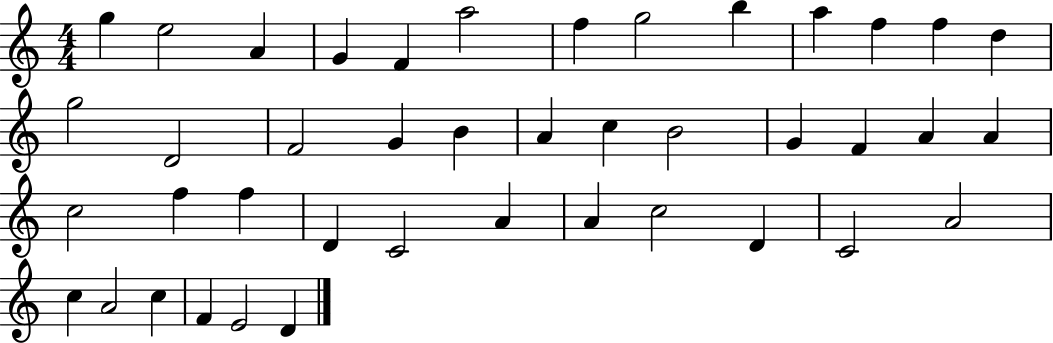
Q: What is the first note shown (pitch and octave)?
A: G5